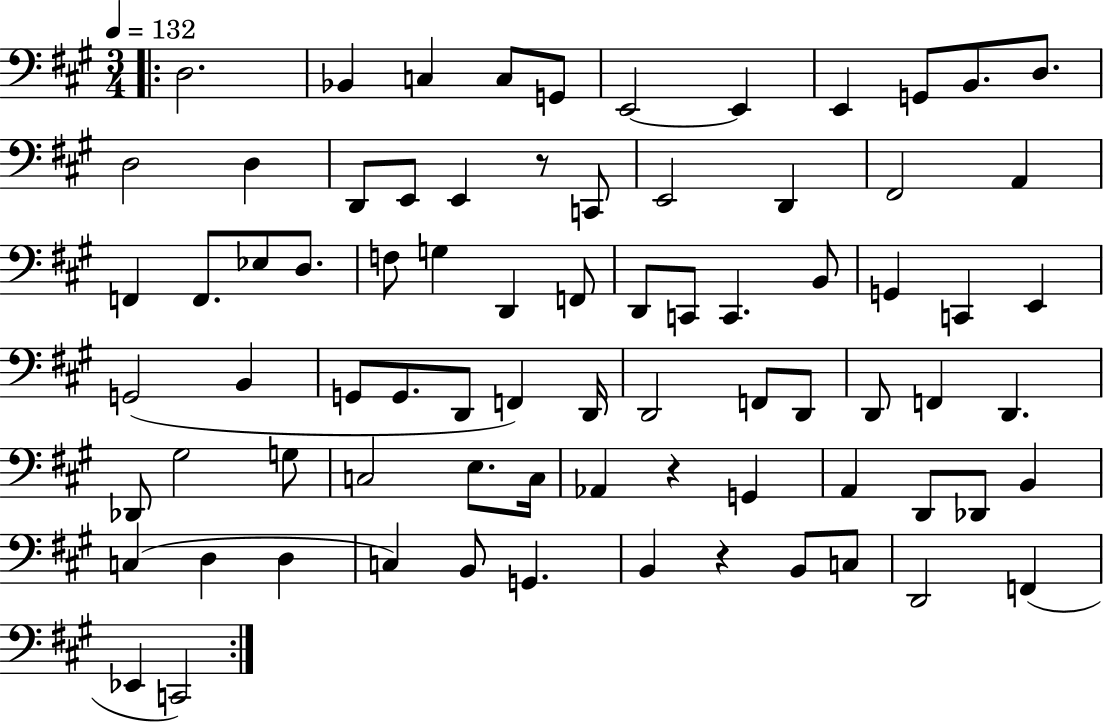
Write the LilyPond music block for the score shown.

{
  \clef bass
  \numericTimeSignature
  \time 3/4
  \key a \major
  \tempo 4 = 132
  \repeat volta 2 { \bar ".|:" d2. | bes,4 c4 c8 g,8 | e,2~ e,4 | e,4 g,8 b,8. d8. | \break d2 d4 | d,8 e,8 e,4 r8 c,8 | e,2 d,4 | fis,2 a,4 | \break f,4 f,8. ees8 d8. | f8 g4 d,4 f,8 | d,8 c,8 c,4. b,8 | g,4 c,4 e,4 | \break g,2( b,4 | g,8 g,8. d,8 f,4) d,16 | d,2 f,8 d,8 | d,8 f,4 d,4. | \break des,8 gis2 g8 | c2 e8. c16 | aes,4 r4 g,4 | a,4 d,8 des,8 b,4 | \break c4( d4 d4 | c4) b,8 g,4. | b,4 r4 b,8 c8 | d,2 f,4( | \break ees,4 c,2) | }
}